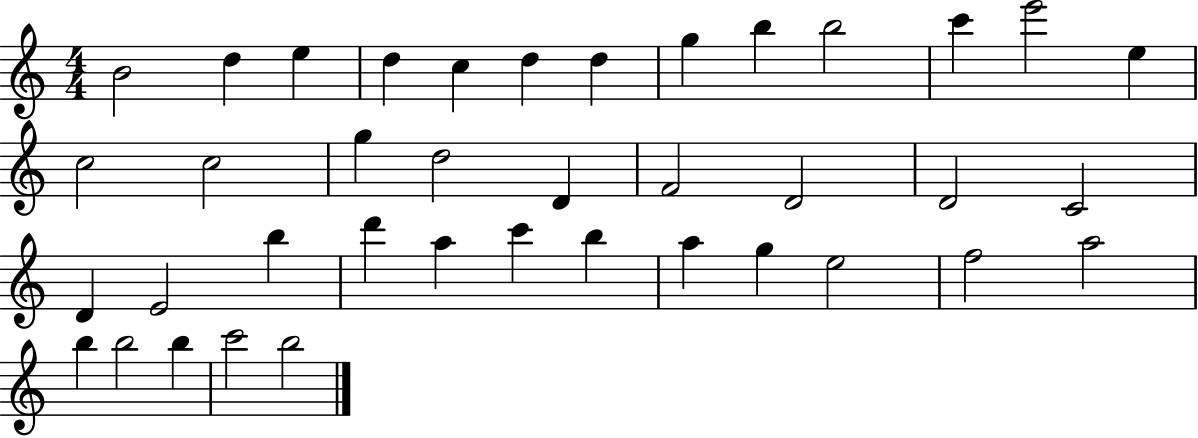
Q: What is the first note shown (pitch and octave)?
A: B4